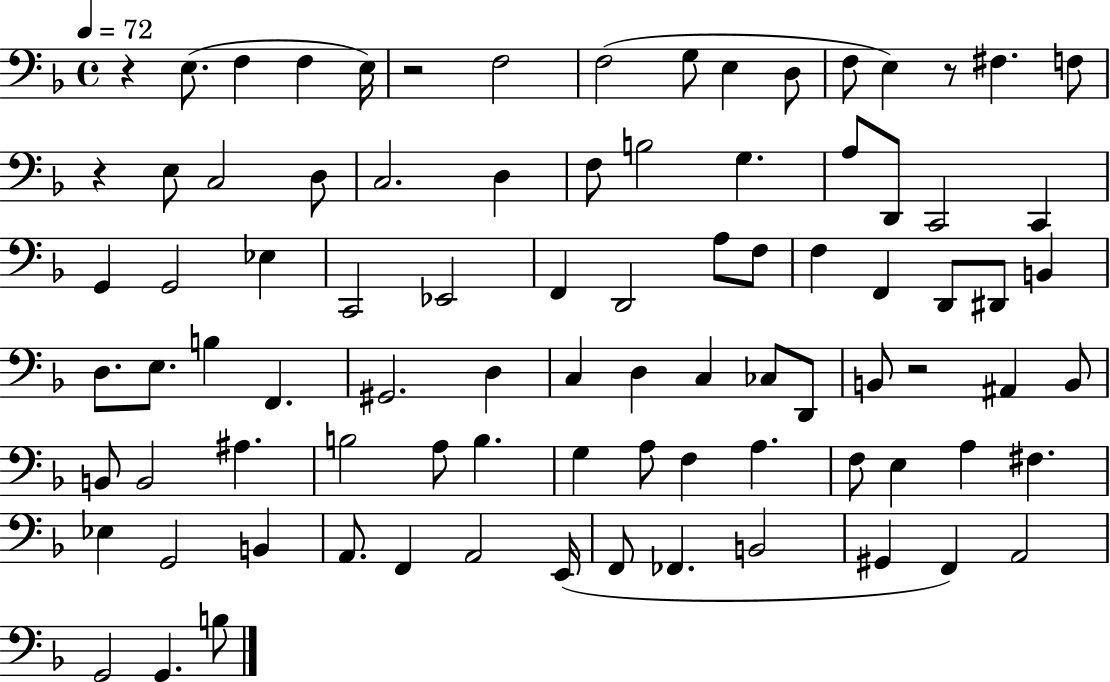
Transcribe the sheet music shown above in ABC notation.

X:1
T:
M:C
L:1/8
Q:1/4=72
K:F clef=bass
z2 (E,3/2 F,2 F,2 E,/2) | z4 F,4 | (F,4 G, E,2 D, | F, E,2) z ^F,3 =F, |
z2 E, C,4 D, | C,6 D,2 | F, =B,4 G,3 | A, D,, C,,4 C,,2 |
G,,2 G,,4 _E,2 | C,,4 _E,,4 | F,,2 D,,4 A, F, | F,2 F,,2 D,, ^D,, =B,,2 |
D,3/2 E,3/2 =B,2 F,,3 | ^G,,6 D,2 | C,2 D,2 C,2 _C, D,, | =B,, z4 ^A,,2 =B,, |
=B,, =B,,4 ^A,3 | =B,4 A, =B,3 | G,2 A, F,2 A,3 | F, E,2 A,2 ^F,3 |
_E,2 G,,4 =B,,2 | A,,3/2 F,,2 A,,4 (E,,/2 | F,, _F,,3 =B,,4 | ^G,,2 F,,2) A,,4 |
G,,4 G,,3 =B, |]